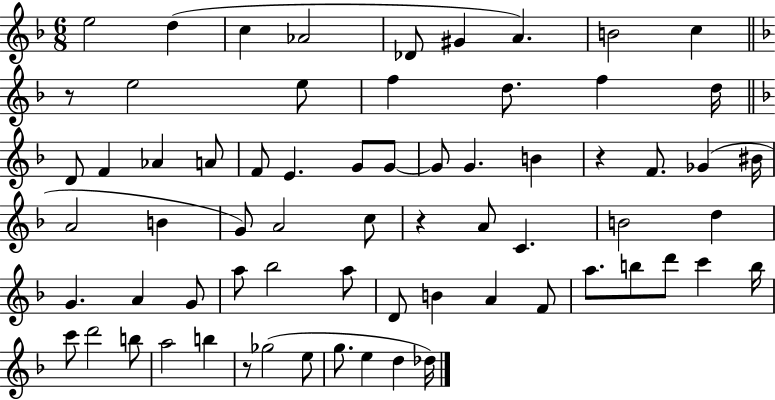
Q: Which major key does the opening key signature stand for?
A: F major